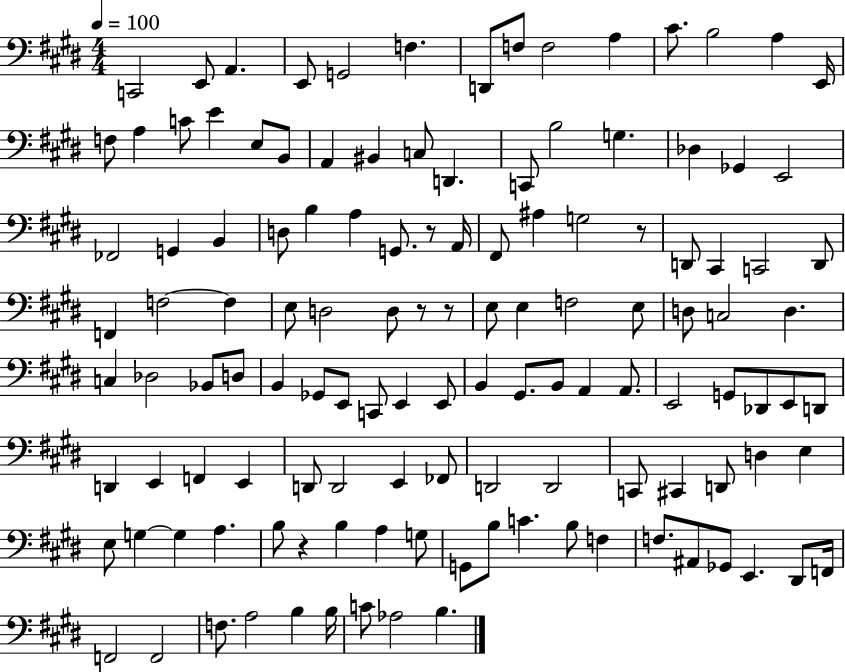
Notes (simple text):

C2/h E2/e A2/q. E2/e G2/h F3/q. D2/e F3/e F3/h A3/q C#4/e. B3/h A3/q E2/s F3/e A3/q C4/e E4/q E3/e B2/e A2/q B#2/q C3/e D2/q. C2/e B3/h G3/q. Db3/q Gb2/q E2/h Fb2/h G2/q B2/q D3/e B3/q A3/q G2/e. R/e A2/s F#2/e A#3/q G3/h R/e D2/e C#2/q C2/h D2/e F2/q F3/h F3/q E3/e D3/h D3/e R/e R/e E3/e E3/q F3/h E3/e D3/e C3/h D3/q. C3/q Db3/h Bb2/e D3/e B2/q Gb2/e E2/e C2/e E2/q E2/e B2/q G#2/e. B2/e A2/q A2/e. E2/h G2/e Db2/e E2/e D2/e D2/q E2/q F2/q E2/q D2/e D2/h E2/q Fb2/e D2/h D2/h C2/e C#2/q D2/e D3/q E3/q E3/e G3/q G3/q A3/q. B3/e R/q B3/q A3/q G3/e G2/e B3/e C4/q. B3/e F3/q F3/e. A#2/e Gb2/e E2/q. D#2/e F2/s F2/h F2/h F3/e. A3/h B3/q B3/s C4/e Ab3/h B3/q.